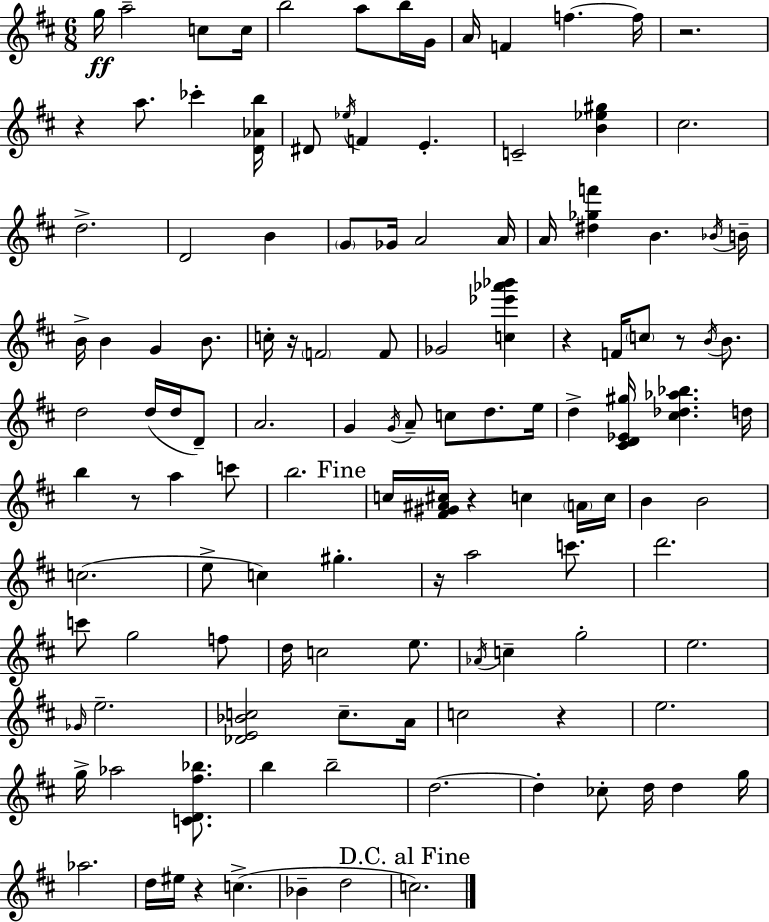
{
  \clef treble
  \numericTimeSignature
  \time 6/8
  \key d \major
  g''16\ff a''2-- c''8 c''16 | b''2 a''8 b''16 g'16 | a'16 f'4 f''4.~ f''16 | r2. | \break r4 a''8. ces'''4-. <d' aes' b''>16 | dis'8 \acciaccatura { ees''16 } f'4 e'4.-. | c'2-- <b' ees'' gis''>4 | cis''2. | \break d''2.-> | d'2 b'4 | \parenthesize g'8 ges'16 a'2 a'16 | a'16 <dis'' ges'' f'''>4 b'4. \acciaccatura { bes'16 } b'16-- | \break b'16-> b'4 g'4 b'8. | c''16-. r16 \parenthesize f'2 f'8 | ges'2 <c'' ees''' aes''' bes'''>4 | r4 f'16 \parenthesize c''8 r8 \acciaccatura { b'16 } b'8. | \break d''2 d''16( d''16 d'8--) | a'2. | g'4 \acciaccatura { g'16 } a'8-- c''8 d''8. e''16 | d''4-> <cis' d' ees' gis''>16 <cis'' des'' aes'' bes''>4. d''16 | \break b''4 r8 a''4 c'''8 | b''2. | \once \override Score.RehearsalMark.break-visibility = #begin-of-line-invisible \once \override Score.RehearsalMark.self-alignment-X = #RIGHT \mark "Fine" c''16 <fis' gis' ais' cis''>16 r4 c''4 \parenthesize a'16 c''16 | b'4 b'2 | \break c''2.( | e''8-> c''4) gis''4.-. | r16 a''2 c'''8. | d'''2. | \break c'''8 g''2 f''8 | d''16 c''2 e''8. | \acciaccatura { aes'16 } c''4-- g''2-. | e''2. | \break \grace { ges'16 } e''2.-- | <des' e' bes' c''>2 c''8.-- a'16 | c''2 r4 | e''2. | \break g''16-> aes''2 <c' d' fis'' bes''>8. | b''4 b''2-- | d''2.~ | d''4-. ces''8-. d''16 d''4 g''16 | \break aes''2. | d''16 eis''16 r4 c''4.->( | bes'4-- d''2 | c''2.) | \break \once \override Score.RehearsalMark.break-visibility = #begin-of-line-invisible \once \override Score.RehearsalMark.self-alignment-X = #RIGHT \mark "D.C. al Fine" \bar "|."
}